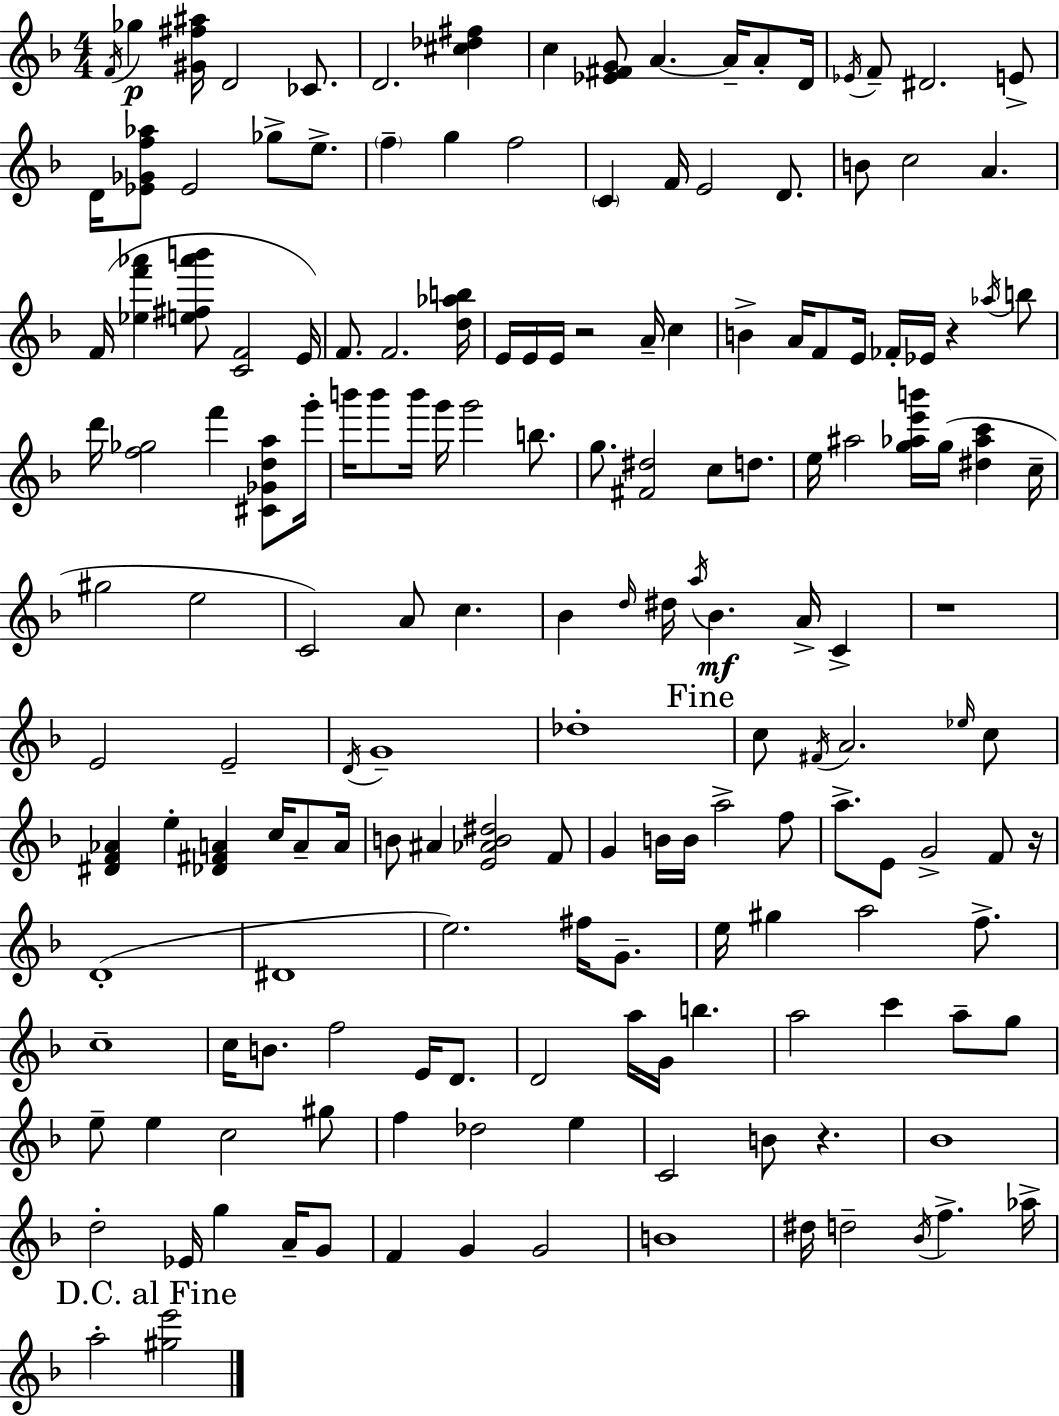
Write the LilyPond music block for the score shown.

{
  \clef treble
  \numericTimeSignature
  \time 4/4
  \key d \minor
  \acciaccatura { f'16 }\p ges''4 <gis' fis'' ais''>16 d'2 ces'8. | d'2. <cis'' des'' fis''>4 | c''4 <ees' fis' g'>8 a'4.~ a'16-- a'8-. d'16 | \acciaccatura { ees'16 } f'8-- dis'2. e'8-> | \break d'16 <ees' ges' f'' aes''>8 ees'2 ges''8-> e''8.-> | \parenthesize f''4-- g''4 f''2 | \parenthesize c'4 f'16 e'2 d'8. | b'8 c''2 a'4. | \break f'16( <ees'' f''' aes'''>4 <e'' fis'' aes''' b'''>8 <c' f'>2 e'16) | f'8. f'2. <d'' aes'' b''>16 | e'16 e'16 e'16 r2 a'16-- c''4 | b'4-> a'16 f'8 e'16 fes'16-. ees'16 r4 \acciaccatura { aes''16 } b''8 | \break d'''16 <f'' ges''>2 f'''4 <cis' ges' d'' a''>8 g'''16-. | b'''16 b'''8 b'''16 g'''16 g'''2 b''8. | g''8. <fis' dis''>2 c''8 d''8. | e''16 ais''2 <g'' aes'' e''' b'''>16 g''16( <dis'' aes'' c'''>4 c''16-- | \break gis''2 e''2 | c'2) a'8 c''4. | bes'4 \grace { d''16 } dis''16 \acciaccatura { a''16 }\mf bes'4. a'16-> c'4-> | r1 | \break e'2 e'2-- | \acciaccatura { d'16 } g'1-- | des''1-. | \once \override Score.RehearsalMark.break-visibility = #begin-of-line-invisible \once \override Score.RehearsalMark.self-alignment-X = #RIGHT \mark "Fine" c''8 \acciaccatura { fis'16 } a'2. \grace { ees''16 } c''8 | \break <dis' f' aes'>4 e''4-. <des' fis' a'>4 c''16 a'8-- a'16 | b'8 ais'4 <e' aes' b' dis''>2 f'8 | g'4 b'16 b'16 a''2-> f''8 | a''8.-> e'8 g'2-> f'8 r16 | \break d'1-.( | dis'1 | e''2.) fis''16 g'8.-- | e''16 gis''4 a''2 f''8.-> | \break c''1-- | c''16 b'8. f''2 e'16 d'8. | d'2 a''16 g'16 b''4. | a''2 c'''4 a''8-- g''8 | \break e''8-- e''4 c''2 gis''8 | f''4 des''2 e''4 | c'2 b'8 r4. | bes'1 | \break d''2-. ees'16 g''4 a'16-- g'8 | f'4 g'4 g'2 | b'1 | dis''16 d''2-- \acciaccatura { bes'16 } f''4.-> aes''16-> | \break a''2-. <gis'' e'''>2 | \once \override Score.RehearsalMark.break-visibility = #begin-of-line-invisible \once \override Score.RehearsalMark.self-alignment-X = #RIGHT \mark "D.C. al Fine" \bar "|."
}